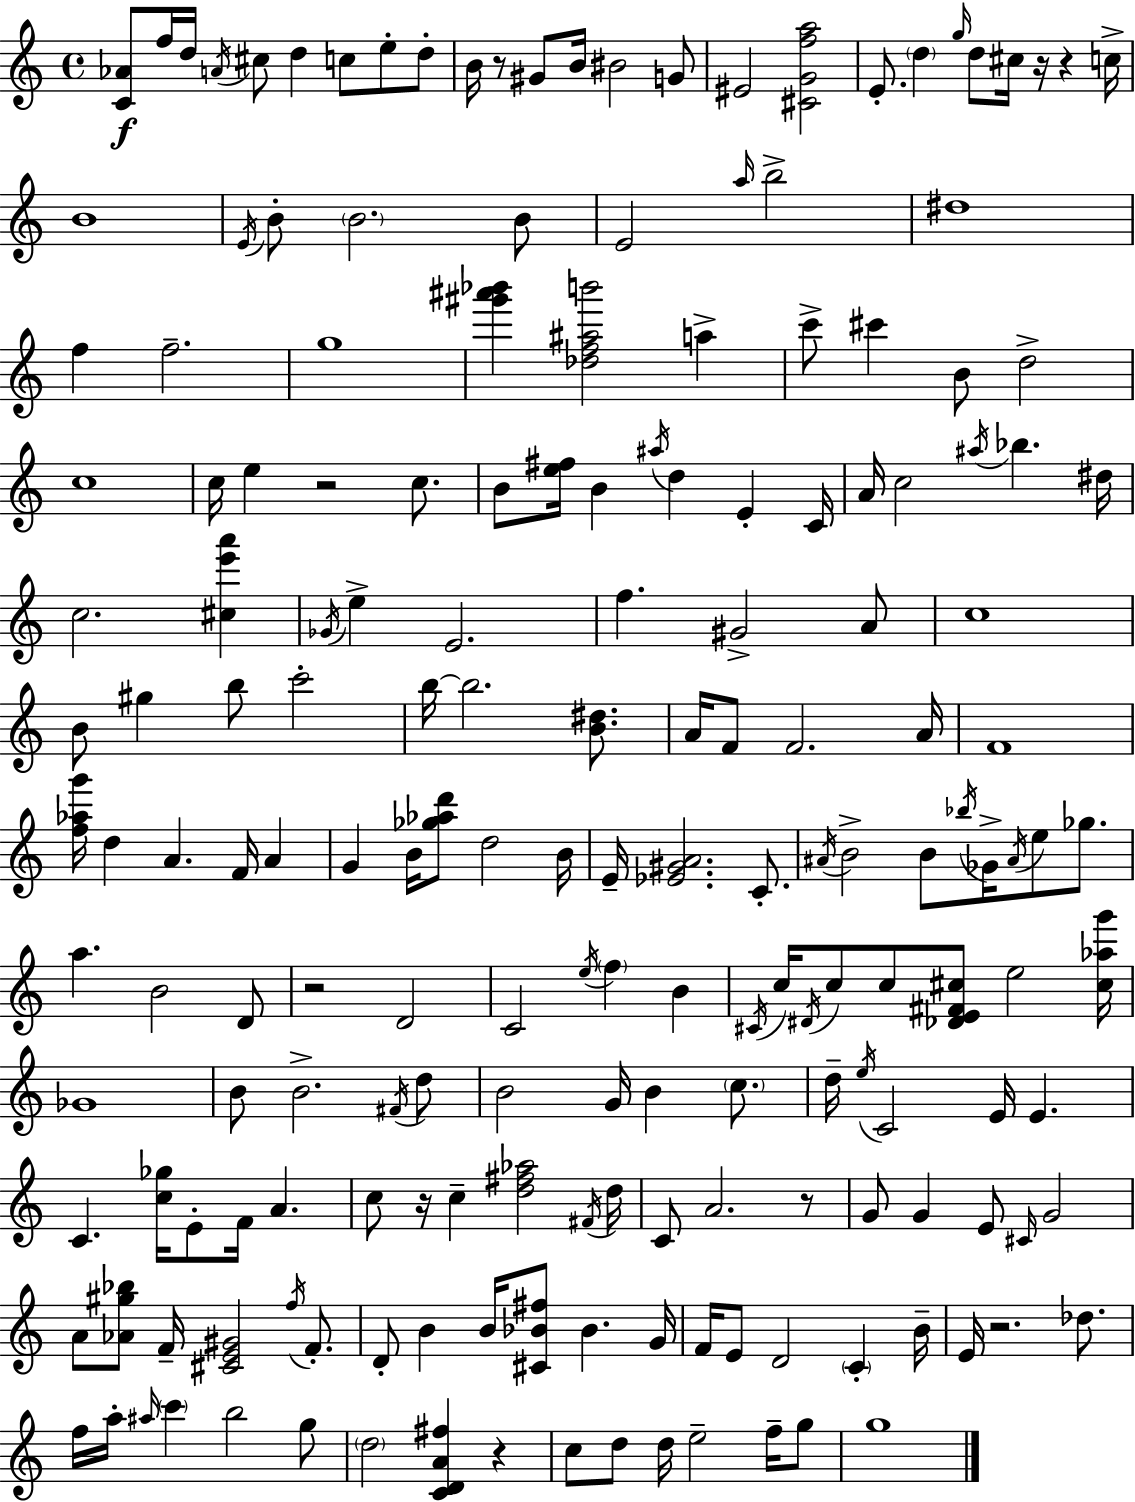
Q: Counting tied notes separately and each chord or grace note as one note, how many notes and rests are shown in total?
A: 189